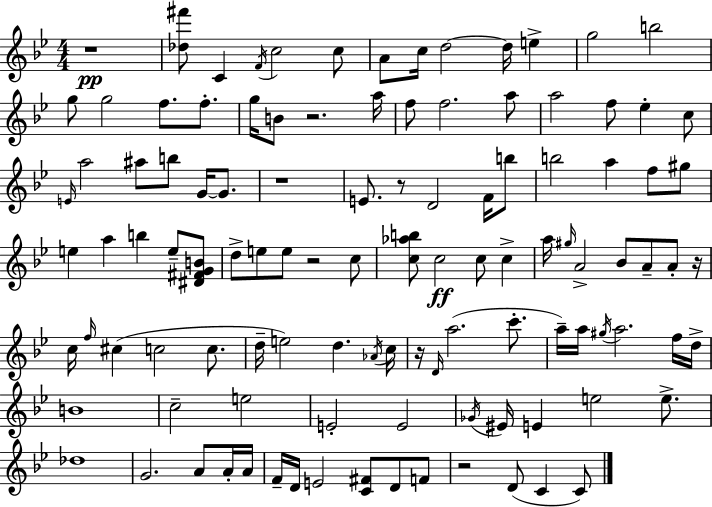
R/w [Db5,F#6]/e C4/q {F4/s} C5/h C5/e A4/e C5/s D5/h D5/s E5/q G5/h B5/h G5/e G5/h F5/e. F5/e. G5/s B4/e R/h. A5/s F5/e F5/h. A5/e A5/h F5/e Eb5/q C5/e {E4/s} A5/h A#5/e B5/e G4/s G4/e. R/w E4/e. R/e D4/h F4/s B5/e B5/h A5/q F5/e G#5/e E5/q A5/q B5/q E5/e [D#4,F#4,G4,B4]/e D5/e E5/e E5/e R/h C5/e [C5,Ab5,B5]/e C5/h C5/e C5/q A5/s {G#5/s} A4/h Bb4/e A4/e A4/e R/s C5/s {F5/s} C#5/q C5/h C5/e. D5/s E5/h D5/q. {Ab4/s} C5/s R/s {D4/s} A5/h. C6/e. A5/s A5/s {G#5/s} A5/h. F5/s D5/s B4/w C5/h E5/h E4/h E4/h {Gb4/s} E#4/s E4/q E5/h E5/e. Db5/w G4/h. A4/e A4/s A4/s F4/s D4/s E4/h [C4,F#4]/e D4/e F4/e R/h D4/e C4/q C4/e